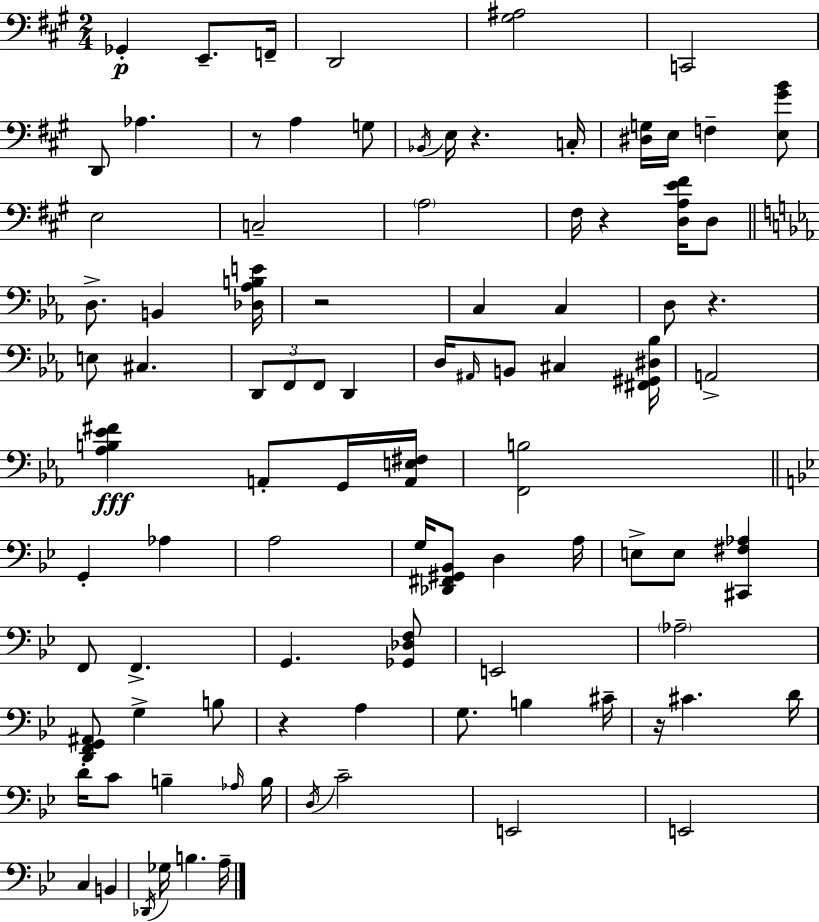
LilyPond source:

{
  \clef bass
  \numericTimeSignature
  \time 2/4
  \key a \major
  ges,4-.\p e,8.-- f,16-- | d,2 | <gis ais>2 | c,2 | \break d,8 aes4. | r8 a4 g8 | \acciaccatura { bes,16 } e16 r4. c16-. | <dis g>16 e16 f4-- <e gis' b'>8 | \break e2 | c2-- | \parenthesize a2 | fis16 r4 <d a e' fis'>16 d8 | \break \bar "||" \break \key ees \major d8.-> b,4 <des aes b e'>16 | r2 | c4 c4 | d8 r4. | \break e8 cis4. | \tuplet 3/2 { d,8 f,8 f,8 } d,4 | d16 \grace { ais,16 } b,8 cis4 <fis, gis, dis bes>16 | a,2-> | \break <aes b ees' fis'>4\fff a,8-. g,16 <a, e fis>16 | <f, b>2 | \bar "||" \break \key bes \major g,4-. aes4 | a2 | g16 <des, fis, gis, bes,>8 d4 a16 | e8-> e8 <cis, fis aes>4 | \break f,8 f,4.-> | g,4. <ges, des f>8 | e,2 | \parenthesize aes2-- | \break <d, f, g, ais,>8 g4-> b8 | r4 a4 | g8. b4 cis'16-- | r16 cis'4. d'16 | \break d'16-. c'8 b4-- \grace { aes16 } b16 | \acciaccatura { d16 } c'2-- | e,2 | e,2 | \break c4 b,4 | \acciaccatura { des,16 } ges16 b4. a16-- | \bar "|."
}